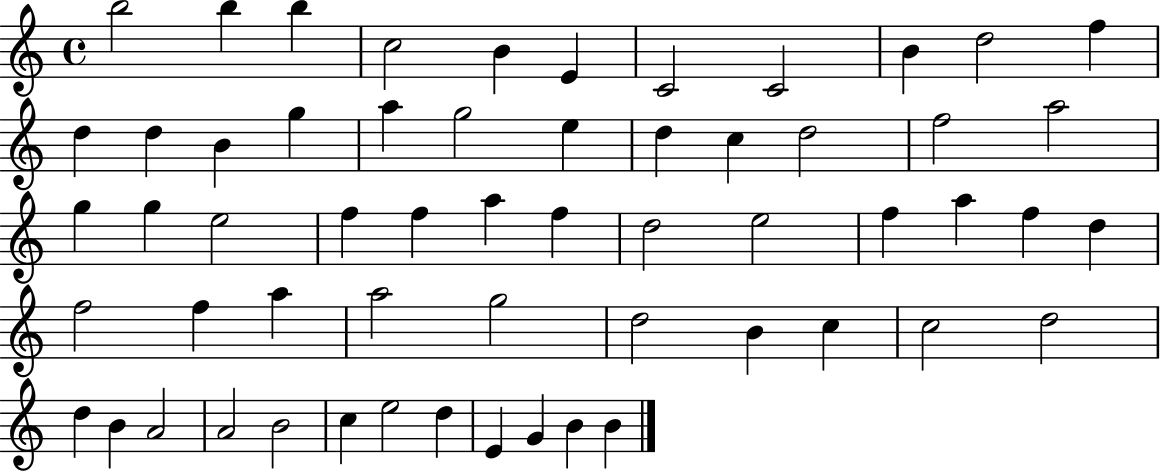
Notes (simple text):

B5/h B5/q B5/q C5/h B4/q E4/q C4/h C4/h B4/q D5/h F5/q D5/q D5/q B4/q G5/q A5/q G5/h E5/q D5/q C5/q D5/h F5/h A5/h G5/q G5/q E5/h F5/q F5/q A5/q F5/q D5/h E5/h F5/q A5/q F5/q D5/q F5/h F5/q A5/q A5/h G5/h D5/h B4/q C5/q C5/h D5/h D5/q B4/q A4/h A4/h B4/h C5/q E5/h D5/q E4/q G4/q B4/q B4/q